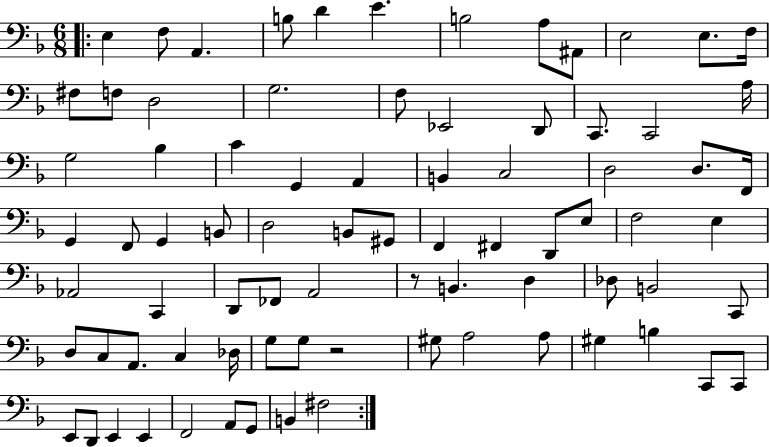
{
  \clef bass
  \numericTimeSignature
  \time 6/8
  \key f \major
  \repeat volta 2 { \bar ".|:" e4 f8 a,4. | b8 d'4 e'4. | b2 a8 ais,8 | e2 e8. f16 | \break fis8 f8 d2 | g2. | f8 ees,2 d,8 | c,8. c,2 a16 | \break g2 bes4 | c'4 g,4 a,4 | b,4 c2 | d2 d8. f,16 | \break g,4 f,8 g,4 b,8 | d2 b,8 gis,8 | f,4 fis,4 d,8 e8 | f2 e4 | \break aes,2 c,4 | d,8 fes,8 a,2 | r8 b,4. d4 | des8 b,2 c,8 | \break d8 c8 a,8. c4 des16 | g8 g8 r2 | gis8 a2 a8 | gis4 b4 c,8 c,8 | \break e,8 d,8 e,4 e,4 | f,2 a,8 g,8 | b,4 fis2 | }
}